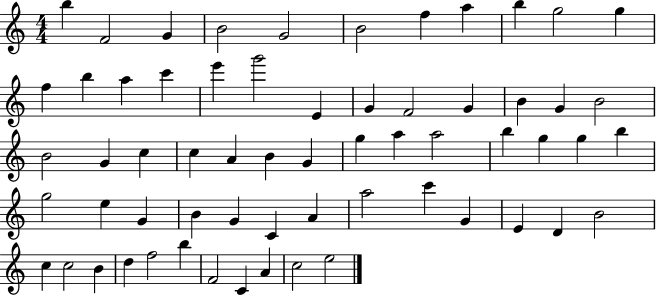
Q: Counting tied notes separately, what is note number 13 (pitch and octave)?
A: B5